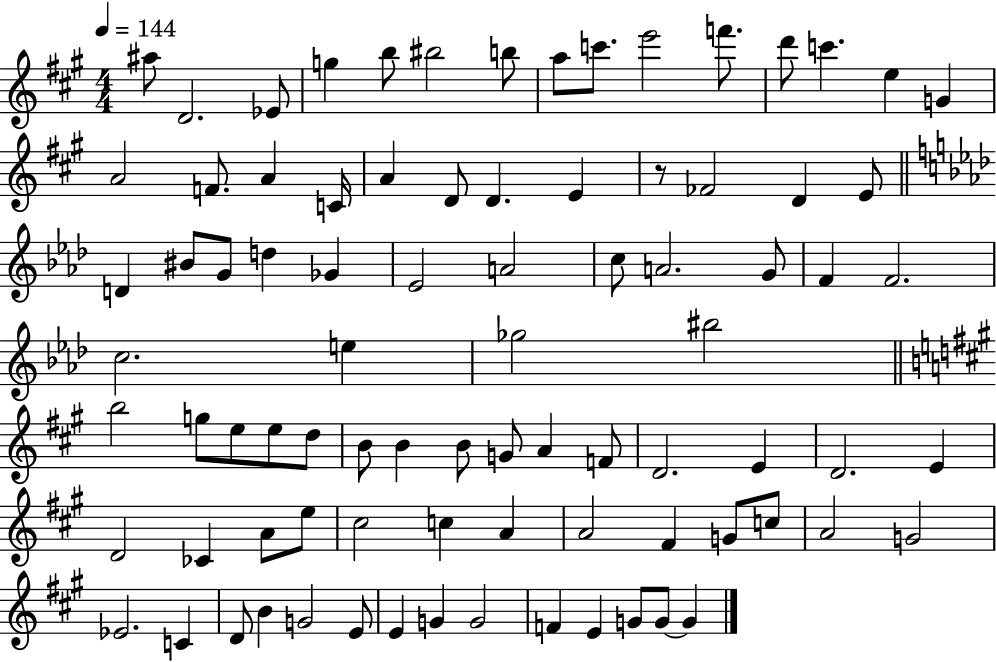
{
  \clef treble
  \numericTimeSignature
  \time 4/4
  \key a \major
  \tempo 4 = 144
  ais''8 d'2. ees'8 | g''4 b''8 bis''2 b''8 | a''8 c'''8. e'''2 f'''8. | d'''8 c'''4. e''4 g'4 | \break a'2 f'8. a'4 c'16 | a'4 d'8 d'4. e'4 | r8 fes'2 d'4 e'8 | \bar "||" \break \key aes \major d'4 bis'8 g'8 d''4 ges'4 | ees'2 a'2 | c''8 a'2. g'8 | f'4 f'2. | \break c''2. e''4 | ges''2 bis''2 | \bar "||" \break \key a \major b''2 g''8 e''8 e''8 d''8 | b'8 b'4 b'8 g'8 a'4 f'8 | d'2. e'4 | d'2. e'4 | \break d'2 ces'4 a'8 e''8 | cis''2 c''4 a'4 | a'2 fis'4 g'8 c''8 | a'2 g'2 | \break ees'2. c'4 | d'8 b'4 g'2 e'8 | e'4 g'4 g'2 | f'4 e'4 g'8 g'8~ g'4 | \break \bar "|."
}